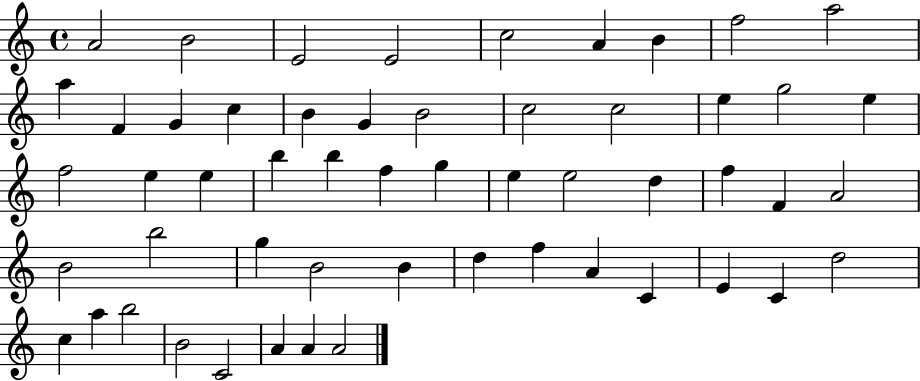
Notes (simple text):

A4/h B4/h E4/h E4/h C5/h A4/q B4/q F5/h A5/h A5/q F4/q G4/q C5/q B4/q G4/q B4/h C5/h C5/h E5/q G5/h E5/q F5/h E5/q E5/q B5/q B5/q F5/q G5/q E5/q E5/h D5/q F5/q F4/q A4/h B4/h B5/h G5/q B4/h B4/q D5/q F5/q A4/q C4/q E4/q C4/q D5/h C5/q A5/q B5/h B4/h C4/h A4/q A4/q A4/h